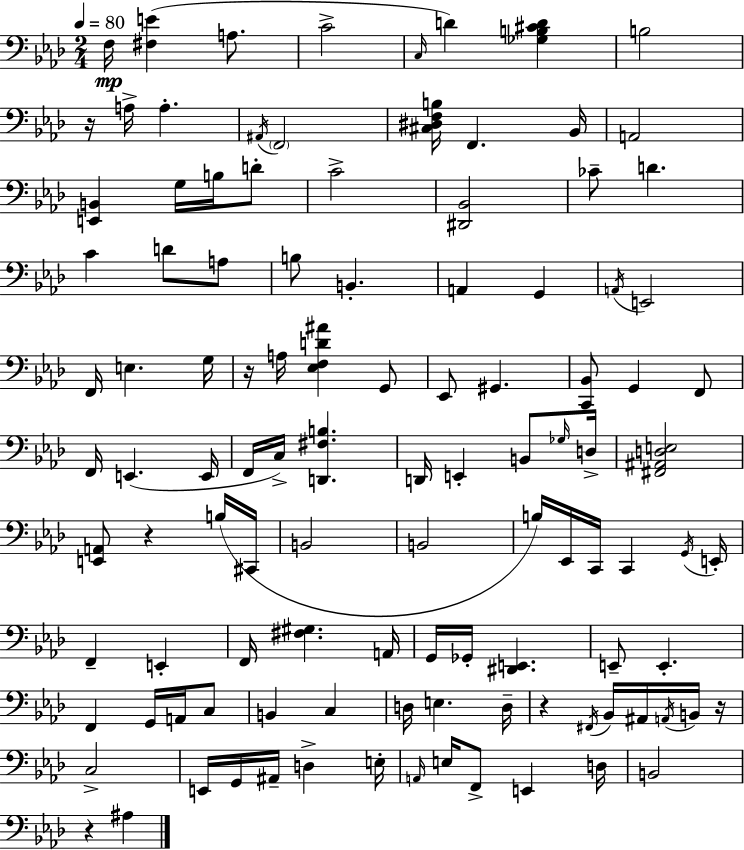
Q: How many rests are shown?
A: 6